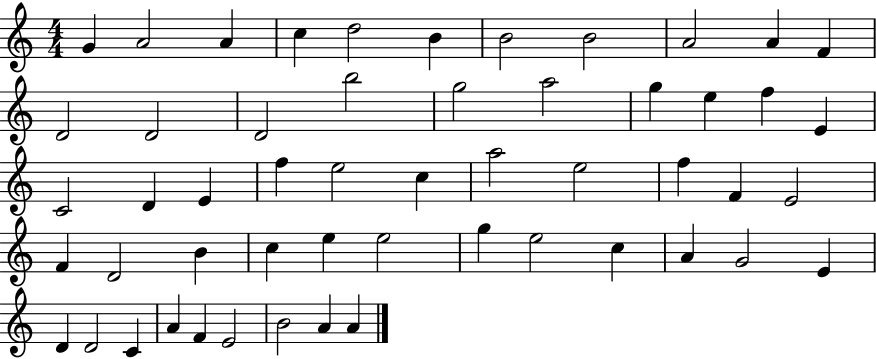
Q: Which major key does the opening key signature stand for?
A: C major